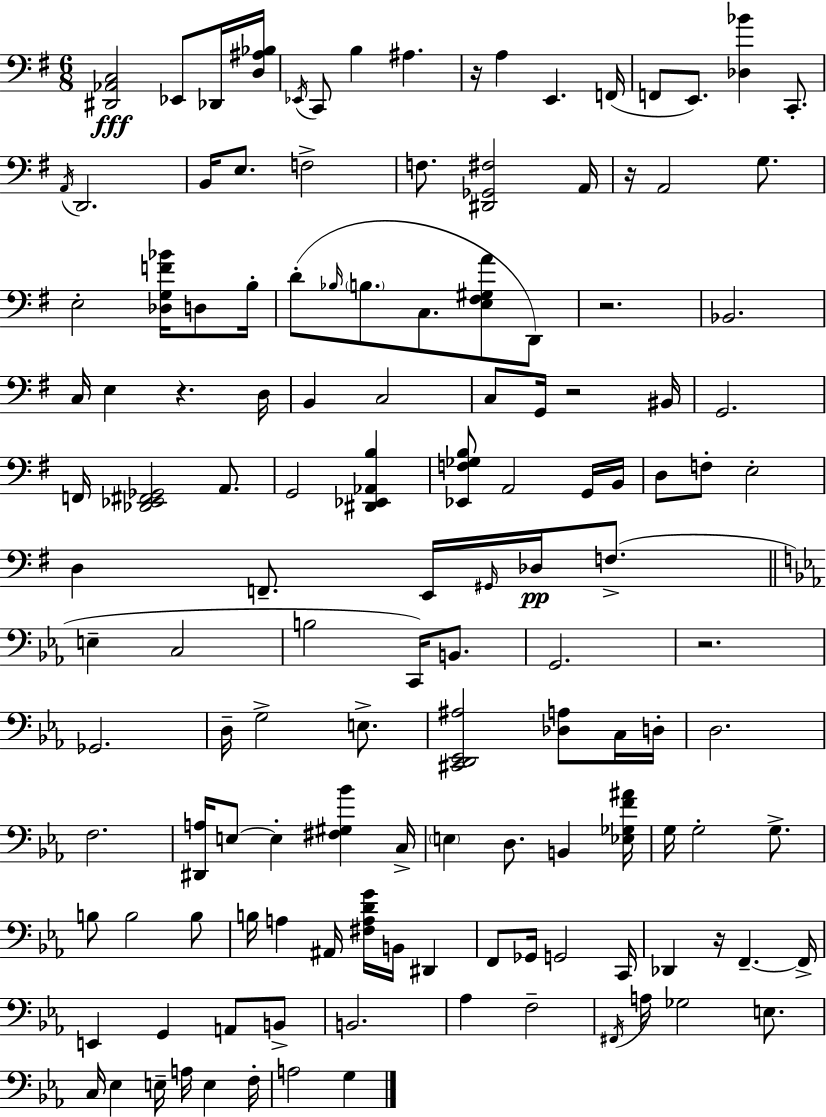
{
  \clef bass
  \numericTimeSignature
  \time 6/8
  \key g \major
  <dis, aes, c>2\fff ees,8 des,16 <d ais bes>16 | \acciaccatura { ees,16 } c,8 b4 ais4. | r16 a4 e,4. f,16( | f,8 e,8.) <des bes'>4 c,8.-. | \break \acciaccatura { a,16 } d,2. | b,16 e8. f2-> | f8. <dis, ges, fis>2 a,16 | r16 a,2 g8. | \break e2-. <des g f' bes'>16 d8 b16-. | d'8-.( \grace { bes16 } \parenthesize b8. c8. <e fis gis a'>8 d,8) | r2. | bes,2. | \break c16 e4 r4. d16 | b,4 c2 | c8 g,16 r2 bis,16 | g,2. | \break f,16 <des, ees, fis, ges,>2 a,8. | g,2 <dis, ees, aes, b>4 | <ees, f ges b>8 a,2 g,16 b,16 | d8 f8-. e2-. | \break d4 f,8.-- e,16 \grace { gis,16 } des16\pp f8.->( | \bar "||" \break \key ees \major e4-- c2 | b2 c,16) b,8. | g,2. | r2. | \break ges,2. | d16-- g2-> e8.-> | <cis, d, ees, ais>2 <des a>8 c16 d16-. | d2. | \break f2. | <dis, a>16 e8~ e4-. <fis gis bes'>4 c16-> | \parenthesize e4 d8. b,4 <ees ges f' ais'>16 | g16 g2-. g8.-> | \break b8 b2 b8 | b16 a4 ais,16 <fis a d' g'>16 b,16 dis,4 | f,8 ges,16 g,2 c,16 | des,4 r16 f,4.--~ f,16-> | \break e,4 g,4 a,8 b,8-> | b,2. | aes4 f2-- | \acciaccatura { fis,16 } a16 ges2 e8. | \break c16 ees4 e16-- a16 e4 f16-. | a2 g4 | \bar "|."
}